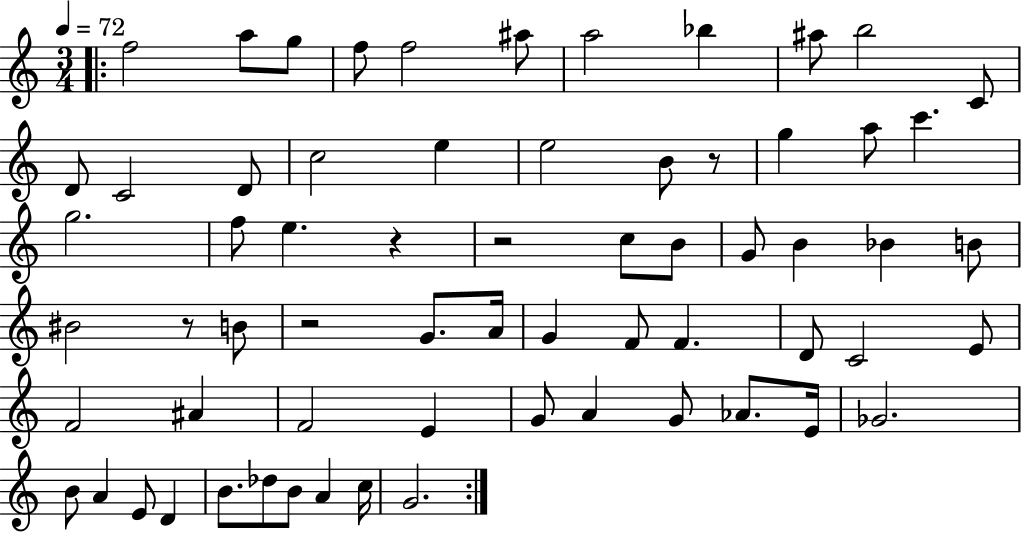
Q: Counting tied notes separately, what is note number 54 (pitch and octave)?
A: D4